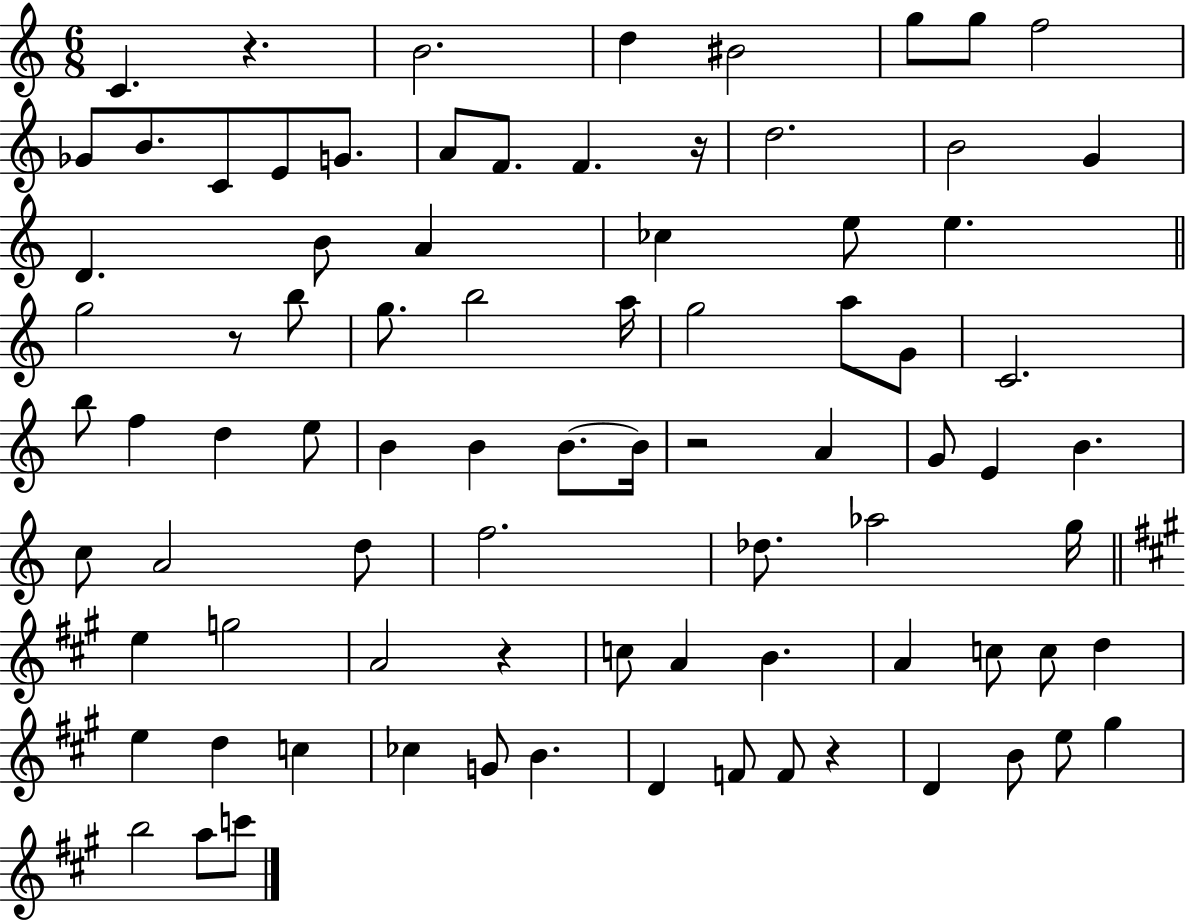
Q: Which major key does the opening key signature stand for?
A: C major